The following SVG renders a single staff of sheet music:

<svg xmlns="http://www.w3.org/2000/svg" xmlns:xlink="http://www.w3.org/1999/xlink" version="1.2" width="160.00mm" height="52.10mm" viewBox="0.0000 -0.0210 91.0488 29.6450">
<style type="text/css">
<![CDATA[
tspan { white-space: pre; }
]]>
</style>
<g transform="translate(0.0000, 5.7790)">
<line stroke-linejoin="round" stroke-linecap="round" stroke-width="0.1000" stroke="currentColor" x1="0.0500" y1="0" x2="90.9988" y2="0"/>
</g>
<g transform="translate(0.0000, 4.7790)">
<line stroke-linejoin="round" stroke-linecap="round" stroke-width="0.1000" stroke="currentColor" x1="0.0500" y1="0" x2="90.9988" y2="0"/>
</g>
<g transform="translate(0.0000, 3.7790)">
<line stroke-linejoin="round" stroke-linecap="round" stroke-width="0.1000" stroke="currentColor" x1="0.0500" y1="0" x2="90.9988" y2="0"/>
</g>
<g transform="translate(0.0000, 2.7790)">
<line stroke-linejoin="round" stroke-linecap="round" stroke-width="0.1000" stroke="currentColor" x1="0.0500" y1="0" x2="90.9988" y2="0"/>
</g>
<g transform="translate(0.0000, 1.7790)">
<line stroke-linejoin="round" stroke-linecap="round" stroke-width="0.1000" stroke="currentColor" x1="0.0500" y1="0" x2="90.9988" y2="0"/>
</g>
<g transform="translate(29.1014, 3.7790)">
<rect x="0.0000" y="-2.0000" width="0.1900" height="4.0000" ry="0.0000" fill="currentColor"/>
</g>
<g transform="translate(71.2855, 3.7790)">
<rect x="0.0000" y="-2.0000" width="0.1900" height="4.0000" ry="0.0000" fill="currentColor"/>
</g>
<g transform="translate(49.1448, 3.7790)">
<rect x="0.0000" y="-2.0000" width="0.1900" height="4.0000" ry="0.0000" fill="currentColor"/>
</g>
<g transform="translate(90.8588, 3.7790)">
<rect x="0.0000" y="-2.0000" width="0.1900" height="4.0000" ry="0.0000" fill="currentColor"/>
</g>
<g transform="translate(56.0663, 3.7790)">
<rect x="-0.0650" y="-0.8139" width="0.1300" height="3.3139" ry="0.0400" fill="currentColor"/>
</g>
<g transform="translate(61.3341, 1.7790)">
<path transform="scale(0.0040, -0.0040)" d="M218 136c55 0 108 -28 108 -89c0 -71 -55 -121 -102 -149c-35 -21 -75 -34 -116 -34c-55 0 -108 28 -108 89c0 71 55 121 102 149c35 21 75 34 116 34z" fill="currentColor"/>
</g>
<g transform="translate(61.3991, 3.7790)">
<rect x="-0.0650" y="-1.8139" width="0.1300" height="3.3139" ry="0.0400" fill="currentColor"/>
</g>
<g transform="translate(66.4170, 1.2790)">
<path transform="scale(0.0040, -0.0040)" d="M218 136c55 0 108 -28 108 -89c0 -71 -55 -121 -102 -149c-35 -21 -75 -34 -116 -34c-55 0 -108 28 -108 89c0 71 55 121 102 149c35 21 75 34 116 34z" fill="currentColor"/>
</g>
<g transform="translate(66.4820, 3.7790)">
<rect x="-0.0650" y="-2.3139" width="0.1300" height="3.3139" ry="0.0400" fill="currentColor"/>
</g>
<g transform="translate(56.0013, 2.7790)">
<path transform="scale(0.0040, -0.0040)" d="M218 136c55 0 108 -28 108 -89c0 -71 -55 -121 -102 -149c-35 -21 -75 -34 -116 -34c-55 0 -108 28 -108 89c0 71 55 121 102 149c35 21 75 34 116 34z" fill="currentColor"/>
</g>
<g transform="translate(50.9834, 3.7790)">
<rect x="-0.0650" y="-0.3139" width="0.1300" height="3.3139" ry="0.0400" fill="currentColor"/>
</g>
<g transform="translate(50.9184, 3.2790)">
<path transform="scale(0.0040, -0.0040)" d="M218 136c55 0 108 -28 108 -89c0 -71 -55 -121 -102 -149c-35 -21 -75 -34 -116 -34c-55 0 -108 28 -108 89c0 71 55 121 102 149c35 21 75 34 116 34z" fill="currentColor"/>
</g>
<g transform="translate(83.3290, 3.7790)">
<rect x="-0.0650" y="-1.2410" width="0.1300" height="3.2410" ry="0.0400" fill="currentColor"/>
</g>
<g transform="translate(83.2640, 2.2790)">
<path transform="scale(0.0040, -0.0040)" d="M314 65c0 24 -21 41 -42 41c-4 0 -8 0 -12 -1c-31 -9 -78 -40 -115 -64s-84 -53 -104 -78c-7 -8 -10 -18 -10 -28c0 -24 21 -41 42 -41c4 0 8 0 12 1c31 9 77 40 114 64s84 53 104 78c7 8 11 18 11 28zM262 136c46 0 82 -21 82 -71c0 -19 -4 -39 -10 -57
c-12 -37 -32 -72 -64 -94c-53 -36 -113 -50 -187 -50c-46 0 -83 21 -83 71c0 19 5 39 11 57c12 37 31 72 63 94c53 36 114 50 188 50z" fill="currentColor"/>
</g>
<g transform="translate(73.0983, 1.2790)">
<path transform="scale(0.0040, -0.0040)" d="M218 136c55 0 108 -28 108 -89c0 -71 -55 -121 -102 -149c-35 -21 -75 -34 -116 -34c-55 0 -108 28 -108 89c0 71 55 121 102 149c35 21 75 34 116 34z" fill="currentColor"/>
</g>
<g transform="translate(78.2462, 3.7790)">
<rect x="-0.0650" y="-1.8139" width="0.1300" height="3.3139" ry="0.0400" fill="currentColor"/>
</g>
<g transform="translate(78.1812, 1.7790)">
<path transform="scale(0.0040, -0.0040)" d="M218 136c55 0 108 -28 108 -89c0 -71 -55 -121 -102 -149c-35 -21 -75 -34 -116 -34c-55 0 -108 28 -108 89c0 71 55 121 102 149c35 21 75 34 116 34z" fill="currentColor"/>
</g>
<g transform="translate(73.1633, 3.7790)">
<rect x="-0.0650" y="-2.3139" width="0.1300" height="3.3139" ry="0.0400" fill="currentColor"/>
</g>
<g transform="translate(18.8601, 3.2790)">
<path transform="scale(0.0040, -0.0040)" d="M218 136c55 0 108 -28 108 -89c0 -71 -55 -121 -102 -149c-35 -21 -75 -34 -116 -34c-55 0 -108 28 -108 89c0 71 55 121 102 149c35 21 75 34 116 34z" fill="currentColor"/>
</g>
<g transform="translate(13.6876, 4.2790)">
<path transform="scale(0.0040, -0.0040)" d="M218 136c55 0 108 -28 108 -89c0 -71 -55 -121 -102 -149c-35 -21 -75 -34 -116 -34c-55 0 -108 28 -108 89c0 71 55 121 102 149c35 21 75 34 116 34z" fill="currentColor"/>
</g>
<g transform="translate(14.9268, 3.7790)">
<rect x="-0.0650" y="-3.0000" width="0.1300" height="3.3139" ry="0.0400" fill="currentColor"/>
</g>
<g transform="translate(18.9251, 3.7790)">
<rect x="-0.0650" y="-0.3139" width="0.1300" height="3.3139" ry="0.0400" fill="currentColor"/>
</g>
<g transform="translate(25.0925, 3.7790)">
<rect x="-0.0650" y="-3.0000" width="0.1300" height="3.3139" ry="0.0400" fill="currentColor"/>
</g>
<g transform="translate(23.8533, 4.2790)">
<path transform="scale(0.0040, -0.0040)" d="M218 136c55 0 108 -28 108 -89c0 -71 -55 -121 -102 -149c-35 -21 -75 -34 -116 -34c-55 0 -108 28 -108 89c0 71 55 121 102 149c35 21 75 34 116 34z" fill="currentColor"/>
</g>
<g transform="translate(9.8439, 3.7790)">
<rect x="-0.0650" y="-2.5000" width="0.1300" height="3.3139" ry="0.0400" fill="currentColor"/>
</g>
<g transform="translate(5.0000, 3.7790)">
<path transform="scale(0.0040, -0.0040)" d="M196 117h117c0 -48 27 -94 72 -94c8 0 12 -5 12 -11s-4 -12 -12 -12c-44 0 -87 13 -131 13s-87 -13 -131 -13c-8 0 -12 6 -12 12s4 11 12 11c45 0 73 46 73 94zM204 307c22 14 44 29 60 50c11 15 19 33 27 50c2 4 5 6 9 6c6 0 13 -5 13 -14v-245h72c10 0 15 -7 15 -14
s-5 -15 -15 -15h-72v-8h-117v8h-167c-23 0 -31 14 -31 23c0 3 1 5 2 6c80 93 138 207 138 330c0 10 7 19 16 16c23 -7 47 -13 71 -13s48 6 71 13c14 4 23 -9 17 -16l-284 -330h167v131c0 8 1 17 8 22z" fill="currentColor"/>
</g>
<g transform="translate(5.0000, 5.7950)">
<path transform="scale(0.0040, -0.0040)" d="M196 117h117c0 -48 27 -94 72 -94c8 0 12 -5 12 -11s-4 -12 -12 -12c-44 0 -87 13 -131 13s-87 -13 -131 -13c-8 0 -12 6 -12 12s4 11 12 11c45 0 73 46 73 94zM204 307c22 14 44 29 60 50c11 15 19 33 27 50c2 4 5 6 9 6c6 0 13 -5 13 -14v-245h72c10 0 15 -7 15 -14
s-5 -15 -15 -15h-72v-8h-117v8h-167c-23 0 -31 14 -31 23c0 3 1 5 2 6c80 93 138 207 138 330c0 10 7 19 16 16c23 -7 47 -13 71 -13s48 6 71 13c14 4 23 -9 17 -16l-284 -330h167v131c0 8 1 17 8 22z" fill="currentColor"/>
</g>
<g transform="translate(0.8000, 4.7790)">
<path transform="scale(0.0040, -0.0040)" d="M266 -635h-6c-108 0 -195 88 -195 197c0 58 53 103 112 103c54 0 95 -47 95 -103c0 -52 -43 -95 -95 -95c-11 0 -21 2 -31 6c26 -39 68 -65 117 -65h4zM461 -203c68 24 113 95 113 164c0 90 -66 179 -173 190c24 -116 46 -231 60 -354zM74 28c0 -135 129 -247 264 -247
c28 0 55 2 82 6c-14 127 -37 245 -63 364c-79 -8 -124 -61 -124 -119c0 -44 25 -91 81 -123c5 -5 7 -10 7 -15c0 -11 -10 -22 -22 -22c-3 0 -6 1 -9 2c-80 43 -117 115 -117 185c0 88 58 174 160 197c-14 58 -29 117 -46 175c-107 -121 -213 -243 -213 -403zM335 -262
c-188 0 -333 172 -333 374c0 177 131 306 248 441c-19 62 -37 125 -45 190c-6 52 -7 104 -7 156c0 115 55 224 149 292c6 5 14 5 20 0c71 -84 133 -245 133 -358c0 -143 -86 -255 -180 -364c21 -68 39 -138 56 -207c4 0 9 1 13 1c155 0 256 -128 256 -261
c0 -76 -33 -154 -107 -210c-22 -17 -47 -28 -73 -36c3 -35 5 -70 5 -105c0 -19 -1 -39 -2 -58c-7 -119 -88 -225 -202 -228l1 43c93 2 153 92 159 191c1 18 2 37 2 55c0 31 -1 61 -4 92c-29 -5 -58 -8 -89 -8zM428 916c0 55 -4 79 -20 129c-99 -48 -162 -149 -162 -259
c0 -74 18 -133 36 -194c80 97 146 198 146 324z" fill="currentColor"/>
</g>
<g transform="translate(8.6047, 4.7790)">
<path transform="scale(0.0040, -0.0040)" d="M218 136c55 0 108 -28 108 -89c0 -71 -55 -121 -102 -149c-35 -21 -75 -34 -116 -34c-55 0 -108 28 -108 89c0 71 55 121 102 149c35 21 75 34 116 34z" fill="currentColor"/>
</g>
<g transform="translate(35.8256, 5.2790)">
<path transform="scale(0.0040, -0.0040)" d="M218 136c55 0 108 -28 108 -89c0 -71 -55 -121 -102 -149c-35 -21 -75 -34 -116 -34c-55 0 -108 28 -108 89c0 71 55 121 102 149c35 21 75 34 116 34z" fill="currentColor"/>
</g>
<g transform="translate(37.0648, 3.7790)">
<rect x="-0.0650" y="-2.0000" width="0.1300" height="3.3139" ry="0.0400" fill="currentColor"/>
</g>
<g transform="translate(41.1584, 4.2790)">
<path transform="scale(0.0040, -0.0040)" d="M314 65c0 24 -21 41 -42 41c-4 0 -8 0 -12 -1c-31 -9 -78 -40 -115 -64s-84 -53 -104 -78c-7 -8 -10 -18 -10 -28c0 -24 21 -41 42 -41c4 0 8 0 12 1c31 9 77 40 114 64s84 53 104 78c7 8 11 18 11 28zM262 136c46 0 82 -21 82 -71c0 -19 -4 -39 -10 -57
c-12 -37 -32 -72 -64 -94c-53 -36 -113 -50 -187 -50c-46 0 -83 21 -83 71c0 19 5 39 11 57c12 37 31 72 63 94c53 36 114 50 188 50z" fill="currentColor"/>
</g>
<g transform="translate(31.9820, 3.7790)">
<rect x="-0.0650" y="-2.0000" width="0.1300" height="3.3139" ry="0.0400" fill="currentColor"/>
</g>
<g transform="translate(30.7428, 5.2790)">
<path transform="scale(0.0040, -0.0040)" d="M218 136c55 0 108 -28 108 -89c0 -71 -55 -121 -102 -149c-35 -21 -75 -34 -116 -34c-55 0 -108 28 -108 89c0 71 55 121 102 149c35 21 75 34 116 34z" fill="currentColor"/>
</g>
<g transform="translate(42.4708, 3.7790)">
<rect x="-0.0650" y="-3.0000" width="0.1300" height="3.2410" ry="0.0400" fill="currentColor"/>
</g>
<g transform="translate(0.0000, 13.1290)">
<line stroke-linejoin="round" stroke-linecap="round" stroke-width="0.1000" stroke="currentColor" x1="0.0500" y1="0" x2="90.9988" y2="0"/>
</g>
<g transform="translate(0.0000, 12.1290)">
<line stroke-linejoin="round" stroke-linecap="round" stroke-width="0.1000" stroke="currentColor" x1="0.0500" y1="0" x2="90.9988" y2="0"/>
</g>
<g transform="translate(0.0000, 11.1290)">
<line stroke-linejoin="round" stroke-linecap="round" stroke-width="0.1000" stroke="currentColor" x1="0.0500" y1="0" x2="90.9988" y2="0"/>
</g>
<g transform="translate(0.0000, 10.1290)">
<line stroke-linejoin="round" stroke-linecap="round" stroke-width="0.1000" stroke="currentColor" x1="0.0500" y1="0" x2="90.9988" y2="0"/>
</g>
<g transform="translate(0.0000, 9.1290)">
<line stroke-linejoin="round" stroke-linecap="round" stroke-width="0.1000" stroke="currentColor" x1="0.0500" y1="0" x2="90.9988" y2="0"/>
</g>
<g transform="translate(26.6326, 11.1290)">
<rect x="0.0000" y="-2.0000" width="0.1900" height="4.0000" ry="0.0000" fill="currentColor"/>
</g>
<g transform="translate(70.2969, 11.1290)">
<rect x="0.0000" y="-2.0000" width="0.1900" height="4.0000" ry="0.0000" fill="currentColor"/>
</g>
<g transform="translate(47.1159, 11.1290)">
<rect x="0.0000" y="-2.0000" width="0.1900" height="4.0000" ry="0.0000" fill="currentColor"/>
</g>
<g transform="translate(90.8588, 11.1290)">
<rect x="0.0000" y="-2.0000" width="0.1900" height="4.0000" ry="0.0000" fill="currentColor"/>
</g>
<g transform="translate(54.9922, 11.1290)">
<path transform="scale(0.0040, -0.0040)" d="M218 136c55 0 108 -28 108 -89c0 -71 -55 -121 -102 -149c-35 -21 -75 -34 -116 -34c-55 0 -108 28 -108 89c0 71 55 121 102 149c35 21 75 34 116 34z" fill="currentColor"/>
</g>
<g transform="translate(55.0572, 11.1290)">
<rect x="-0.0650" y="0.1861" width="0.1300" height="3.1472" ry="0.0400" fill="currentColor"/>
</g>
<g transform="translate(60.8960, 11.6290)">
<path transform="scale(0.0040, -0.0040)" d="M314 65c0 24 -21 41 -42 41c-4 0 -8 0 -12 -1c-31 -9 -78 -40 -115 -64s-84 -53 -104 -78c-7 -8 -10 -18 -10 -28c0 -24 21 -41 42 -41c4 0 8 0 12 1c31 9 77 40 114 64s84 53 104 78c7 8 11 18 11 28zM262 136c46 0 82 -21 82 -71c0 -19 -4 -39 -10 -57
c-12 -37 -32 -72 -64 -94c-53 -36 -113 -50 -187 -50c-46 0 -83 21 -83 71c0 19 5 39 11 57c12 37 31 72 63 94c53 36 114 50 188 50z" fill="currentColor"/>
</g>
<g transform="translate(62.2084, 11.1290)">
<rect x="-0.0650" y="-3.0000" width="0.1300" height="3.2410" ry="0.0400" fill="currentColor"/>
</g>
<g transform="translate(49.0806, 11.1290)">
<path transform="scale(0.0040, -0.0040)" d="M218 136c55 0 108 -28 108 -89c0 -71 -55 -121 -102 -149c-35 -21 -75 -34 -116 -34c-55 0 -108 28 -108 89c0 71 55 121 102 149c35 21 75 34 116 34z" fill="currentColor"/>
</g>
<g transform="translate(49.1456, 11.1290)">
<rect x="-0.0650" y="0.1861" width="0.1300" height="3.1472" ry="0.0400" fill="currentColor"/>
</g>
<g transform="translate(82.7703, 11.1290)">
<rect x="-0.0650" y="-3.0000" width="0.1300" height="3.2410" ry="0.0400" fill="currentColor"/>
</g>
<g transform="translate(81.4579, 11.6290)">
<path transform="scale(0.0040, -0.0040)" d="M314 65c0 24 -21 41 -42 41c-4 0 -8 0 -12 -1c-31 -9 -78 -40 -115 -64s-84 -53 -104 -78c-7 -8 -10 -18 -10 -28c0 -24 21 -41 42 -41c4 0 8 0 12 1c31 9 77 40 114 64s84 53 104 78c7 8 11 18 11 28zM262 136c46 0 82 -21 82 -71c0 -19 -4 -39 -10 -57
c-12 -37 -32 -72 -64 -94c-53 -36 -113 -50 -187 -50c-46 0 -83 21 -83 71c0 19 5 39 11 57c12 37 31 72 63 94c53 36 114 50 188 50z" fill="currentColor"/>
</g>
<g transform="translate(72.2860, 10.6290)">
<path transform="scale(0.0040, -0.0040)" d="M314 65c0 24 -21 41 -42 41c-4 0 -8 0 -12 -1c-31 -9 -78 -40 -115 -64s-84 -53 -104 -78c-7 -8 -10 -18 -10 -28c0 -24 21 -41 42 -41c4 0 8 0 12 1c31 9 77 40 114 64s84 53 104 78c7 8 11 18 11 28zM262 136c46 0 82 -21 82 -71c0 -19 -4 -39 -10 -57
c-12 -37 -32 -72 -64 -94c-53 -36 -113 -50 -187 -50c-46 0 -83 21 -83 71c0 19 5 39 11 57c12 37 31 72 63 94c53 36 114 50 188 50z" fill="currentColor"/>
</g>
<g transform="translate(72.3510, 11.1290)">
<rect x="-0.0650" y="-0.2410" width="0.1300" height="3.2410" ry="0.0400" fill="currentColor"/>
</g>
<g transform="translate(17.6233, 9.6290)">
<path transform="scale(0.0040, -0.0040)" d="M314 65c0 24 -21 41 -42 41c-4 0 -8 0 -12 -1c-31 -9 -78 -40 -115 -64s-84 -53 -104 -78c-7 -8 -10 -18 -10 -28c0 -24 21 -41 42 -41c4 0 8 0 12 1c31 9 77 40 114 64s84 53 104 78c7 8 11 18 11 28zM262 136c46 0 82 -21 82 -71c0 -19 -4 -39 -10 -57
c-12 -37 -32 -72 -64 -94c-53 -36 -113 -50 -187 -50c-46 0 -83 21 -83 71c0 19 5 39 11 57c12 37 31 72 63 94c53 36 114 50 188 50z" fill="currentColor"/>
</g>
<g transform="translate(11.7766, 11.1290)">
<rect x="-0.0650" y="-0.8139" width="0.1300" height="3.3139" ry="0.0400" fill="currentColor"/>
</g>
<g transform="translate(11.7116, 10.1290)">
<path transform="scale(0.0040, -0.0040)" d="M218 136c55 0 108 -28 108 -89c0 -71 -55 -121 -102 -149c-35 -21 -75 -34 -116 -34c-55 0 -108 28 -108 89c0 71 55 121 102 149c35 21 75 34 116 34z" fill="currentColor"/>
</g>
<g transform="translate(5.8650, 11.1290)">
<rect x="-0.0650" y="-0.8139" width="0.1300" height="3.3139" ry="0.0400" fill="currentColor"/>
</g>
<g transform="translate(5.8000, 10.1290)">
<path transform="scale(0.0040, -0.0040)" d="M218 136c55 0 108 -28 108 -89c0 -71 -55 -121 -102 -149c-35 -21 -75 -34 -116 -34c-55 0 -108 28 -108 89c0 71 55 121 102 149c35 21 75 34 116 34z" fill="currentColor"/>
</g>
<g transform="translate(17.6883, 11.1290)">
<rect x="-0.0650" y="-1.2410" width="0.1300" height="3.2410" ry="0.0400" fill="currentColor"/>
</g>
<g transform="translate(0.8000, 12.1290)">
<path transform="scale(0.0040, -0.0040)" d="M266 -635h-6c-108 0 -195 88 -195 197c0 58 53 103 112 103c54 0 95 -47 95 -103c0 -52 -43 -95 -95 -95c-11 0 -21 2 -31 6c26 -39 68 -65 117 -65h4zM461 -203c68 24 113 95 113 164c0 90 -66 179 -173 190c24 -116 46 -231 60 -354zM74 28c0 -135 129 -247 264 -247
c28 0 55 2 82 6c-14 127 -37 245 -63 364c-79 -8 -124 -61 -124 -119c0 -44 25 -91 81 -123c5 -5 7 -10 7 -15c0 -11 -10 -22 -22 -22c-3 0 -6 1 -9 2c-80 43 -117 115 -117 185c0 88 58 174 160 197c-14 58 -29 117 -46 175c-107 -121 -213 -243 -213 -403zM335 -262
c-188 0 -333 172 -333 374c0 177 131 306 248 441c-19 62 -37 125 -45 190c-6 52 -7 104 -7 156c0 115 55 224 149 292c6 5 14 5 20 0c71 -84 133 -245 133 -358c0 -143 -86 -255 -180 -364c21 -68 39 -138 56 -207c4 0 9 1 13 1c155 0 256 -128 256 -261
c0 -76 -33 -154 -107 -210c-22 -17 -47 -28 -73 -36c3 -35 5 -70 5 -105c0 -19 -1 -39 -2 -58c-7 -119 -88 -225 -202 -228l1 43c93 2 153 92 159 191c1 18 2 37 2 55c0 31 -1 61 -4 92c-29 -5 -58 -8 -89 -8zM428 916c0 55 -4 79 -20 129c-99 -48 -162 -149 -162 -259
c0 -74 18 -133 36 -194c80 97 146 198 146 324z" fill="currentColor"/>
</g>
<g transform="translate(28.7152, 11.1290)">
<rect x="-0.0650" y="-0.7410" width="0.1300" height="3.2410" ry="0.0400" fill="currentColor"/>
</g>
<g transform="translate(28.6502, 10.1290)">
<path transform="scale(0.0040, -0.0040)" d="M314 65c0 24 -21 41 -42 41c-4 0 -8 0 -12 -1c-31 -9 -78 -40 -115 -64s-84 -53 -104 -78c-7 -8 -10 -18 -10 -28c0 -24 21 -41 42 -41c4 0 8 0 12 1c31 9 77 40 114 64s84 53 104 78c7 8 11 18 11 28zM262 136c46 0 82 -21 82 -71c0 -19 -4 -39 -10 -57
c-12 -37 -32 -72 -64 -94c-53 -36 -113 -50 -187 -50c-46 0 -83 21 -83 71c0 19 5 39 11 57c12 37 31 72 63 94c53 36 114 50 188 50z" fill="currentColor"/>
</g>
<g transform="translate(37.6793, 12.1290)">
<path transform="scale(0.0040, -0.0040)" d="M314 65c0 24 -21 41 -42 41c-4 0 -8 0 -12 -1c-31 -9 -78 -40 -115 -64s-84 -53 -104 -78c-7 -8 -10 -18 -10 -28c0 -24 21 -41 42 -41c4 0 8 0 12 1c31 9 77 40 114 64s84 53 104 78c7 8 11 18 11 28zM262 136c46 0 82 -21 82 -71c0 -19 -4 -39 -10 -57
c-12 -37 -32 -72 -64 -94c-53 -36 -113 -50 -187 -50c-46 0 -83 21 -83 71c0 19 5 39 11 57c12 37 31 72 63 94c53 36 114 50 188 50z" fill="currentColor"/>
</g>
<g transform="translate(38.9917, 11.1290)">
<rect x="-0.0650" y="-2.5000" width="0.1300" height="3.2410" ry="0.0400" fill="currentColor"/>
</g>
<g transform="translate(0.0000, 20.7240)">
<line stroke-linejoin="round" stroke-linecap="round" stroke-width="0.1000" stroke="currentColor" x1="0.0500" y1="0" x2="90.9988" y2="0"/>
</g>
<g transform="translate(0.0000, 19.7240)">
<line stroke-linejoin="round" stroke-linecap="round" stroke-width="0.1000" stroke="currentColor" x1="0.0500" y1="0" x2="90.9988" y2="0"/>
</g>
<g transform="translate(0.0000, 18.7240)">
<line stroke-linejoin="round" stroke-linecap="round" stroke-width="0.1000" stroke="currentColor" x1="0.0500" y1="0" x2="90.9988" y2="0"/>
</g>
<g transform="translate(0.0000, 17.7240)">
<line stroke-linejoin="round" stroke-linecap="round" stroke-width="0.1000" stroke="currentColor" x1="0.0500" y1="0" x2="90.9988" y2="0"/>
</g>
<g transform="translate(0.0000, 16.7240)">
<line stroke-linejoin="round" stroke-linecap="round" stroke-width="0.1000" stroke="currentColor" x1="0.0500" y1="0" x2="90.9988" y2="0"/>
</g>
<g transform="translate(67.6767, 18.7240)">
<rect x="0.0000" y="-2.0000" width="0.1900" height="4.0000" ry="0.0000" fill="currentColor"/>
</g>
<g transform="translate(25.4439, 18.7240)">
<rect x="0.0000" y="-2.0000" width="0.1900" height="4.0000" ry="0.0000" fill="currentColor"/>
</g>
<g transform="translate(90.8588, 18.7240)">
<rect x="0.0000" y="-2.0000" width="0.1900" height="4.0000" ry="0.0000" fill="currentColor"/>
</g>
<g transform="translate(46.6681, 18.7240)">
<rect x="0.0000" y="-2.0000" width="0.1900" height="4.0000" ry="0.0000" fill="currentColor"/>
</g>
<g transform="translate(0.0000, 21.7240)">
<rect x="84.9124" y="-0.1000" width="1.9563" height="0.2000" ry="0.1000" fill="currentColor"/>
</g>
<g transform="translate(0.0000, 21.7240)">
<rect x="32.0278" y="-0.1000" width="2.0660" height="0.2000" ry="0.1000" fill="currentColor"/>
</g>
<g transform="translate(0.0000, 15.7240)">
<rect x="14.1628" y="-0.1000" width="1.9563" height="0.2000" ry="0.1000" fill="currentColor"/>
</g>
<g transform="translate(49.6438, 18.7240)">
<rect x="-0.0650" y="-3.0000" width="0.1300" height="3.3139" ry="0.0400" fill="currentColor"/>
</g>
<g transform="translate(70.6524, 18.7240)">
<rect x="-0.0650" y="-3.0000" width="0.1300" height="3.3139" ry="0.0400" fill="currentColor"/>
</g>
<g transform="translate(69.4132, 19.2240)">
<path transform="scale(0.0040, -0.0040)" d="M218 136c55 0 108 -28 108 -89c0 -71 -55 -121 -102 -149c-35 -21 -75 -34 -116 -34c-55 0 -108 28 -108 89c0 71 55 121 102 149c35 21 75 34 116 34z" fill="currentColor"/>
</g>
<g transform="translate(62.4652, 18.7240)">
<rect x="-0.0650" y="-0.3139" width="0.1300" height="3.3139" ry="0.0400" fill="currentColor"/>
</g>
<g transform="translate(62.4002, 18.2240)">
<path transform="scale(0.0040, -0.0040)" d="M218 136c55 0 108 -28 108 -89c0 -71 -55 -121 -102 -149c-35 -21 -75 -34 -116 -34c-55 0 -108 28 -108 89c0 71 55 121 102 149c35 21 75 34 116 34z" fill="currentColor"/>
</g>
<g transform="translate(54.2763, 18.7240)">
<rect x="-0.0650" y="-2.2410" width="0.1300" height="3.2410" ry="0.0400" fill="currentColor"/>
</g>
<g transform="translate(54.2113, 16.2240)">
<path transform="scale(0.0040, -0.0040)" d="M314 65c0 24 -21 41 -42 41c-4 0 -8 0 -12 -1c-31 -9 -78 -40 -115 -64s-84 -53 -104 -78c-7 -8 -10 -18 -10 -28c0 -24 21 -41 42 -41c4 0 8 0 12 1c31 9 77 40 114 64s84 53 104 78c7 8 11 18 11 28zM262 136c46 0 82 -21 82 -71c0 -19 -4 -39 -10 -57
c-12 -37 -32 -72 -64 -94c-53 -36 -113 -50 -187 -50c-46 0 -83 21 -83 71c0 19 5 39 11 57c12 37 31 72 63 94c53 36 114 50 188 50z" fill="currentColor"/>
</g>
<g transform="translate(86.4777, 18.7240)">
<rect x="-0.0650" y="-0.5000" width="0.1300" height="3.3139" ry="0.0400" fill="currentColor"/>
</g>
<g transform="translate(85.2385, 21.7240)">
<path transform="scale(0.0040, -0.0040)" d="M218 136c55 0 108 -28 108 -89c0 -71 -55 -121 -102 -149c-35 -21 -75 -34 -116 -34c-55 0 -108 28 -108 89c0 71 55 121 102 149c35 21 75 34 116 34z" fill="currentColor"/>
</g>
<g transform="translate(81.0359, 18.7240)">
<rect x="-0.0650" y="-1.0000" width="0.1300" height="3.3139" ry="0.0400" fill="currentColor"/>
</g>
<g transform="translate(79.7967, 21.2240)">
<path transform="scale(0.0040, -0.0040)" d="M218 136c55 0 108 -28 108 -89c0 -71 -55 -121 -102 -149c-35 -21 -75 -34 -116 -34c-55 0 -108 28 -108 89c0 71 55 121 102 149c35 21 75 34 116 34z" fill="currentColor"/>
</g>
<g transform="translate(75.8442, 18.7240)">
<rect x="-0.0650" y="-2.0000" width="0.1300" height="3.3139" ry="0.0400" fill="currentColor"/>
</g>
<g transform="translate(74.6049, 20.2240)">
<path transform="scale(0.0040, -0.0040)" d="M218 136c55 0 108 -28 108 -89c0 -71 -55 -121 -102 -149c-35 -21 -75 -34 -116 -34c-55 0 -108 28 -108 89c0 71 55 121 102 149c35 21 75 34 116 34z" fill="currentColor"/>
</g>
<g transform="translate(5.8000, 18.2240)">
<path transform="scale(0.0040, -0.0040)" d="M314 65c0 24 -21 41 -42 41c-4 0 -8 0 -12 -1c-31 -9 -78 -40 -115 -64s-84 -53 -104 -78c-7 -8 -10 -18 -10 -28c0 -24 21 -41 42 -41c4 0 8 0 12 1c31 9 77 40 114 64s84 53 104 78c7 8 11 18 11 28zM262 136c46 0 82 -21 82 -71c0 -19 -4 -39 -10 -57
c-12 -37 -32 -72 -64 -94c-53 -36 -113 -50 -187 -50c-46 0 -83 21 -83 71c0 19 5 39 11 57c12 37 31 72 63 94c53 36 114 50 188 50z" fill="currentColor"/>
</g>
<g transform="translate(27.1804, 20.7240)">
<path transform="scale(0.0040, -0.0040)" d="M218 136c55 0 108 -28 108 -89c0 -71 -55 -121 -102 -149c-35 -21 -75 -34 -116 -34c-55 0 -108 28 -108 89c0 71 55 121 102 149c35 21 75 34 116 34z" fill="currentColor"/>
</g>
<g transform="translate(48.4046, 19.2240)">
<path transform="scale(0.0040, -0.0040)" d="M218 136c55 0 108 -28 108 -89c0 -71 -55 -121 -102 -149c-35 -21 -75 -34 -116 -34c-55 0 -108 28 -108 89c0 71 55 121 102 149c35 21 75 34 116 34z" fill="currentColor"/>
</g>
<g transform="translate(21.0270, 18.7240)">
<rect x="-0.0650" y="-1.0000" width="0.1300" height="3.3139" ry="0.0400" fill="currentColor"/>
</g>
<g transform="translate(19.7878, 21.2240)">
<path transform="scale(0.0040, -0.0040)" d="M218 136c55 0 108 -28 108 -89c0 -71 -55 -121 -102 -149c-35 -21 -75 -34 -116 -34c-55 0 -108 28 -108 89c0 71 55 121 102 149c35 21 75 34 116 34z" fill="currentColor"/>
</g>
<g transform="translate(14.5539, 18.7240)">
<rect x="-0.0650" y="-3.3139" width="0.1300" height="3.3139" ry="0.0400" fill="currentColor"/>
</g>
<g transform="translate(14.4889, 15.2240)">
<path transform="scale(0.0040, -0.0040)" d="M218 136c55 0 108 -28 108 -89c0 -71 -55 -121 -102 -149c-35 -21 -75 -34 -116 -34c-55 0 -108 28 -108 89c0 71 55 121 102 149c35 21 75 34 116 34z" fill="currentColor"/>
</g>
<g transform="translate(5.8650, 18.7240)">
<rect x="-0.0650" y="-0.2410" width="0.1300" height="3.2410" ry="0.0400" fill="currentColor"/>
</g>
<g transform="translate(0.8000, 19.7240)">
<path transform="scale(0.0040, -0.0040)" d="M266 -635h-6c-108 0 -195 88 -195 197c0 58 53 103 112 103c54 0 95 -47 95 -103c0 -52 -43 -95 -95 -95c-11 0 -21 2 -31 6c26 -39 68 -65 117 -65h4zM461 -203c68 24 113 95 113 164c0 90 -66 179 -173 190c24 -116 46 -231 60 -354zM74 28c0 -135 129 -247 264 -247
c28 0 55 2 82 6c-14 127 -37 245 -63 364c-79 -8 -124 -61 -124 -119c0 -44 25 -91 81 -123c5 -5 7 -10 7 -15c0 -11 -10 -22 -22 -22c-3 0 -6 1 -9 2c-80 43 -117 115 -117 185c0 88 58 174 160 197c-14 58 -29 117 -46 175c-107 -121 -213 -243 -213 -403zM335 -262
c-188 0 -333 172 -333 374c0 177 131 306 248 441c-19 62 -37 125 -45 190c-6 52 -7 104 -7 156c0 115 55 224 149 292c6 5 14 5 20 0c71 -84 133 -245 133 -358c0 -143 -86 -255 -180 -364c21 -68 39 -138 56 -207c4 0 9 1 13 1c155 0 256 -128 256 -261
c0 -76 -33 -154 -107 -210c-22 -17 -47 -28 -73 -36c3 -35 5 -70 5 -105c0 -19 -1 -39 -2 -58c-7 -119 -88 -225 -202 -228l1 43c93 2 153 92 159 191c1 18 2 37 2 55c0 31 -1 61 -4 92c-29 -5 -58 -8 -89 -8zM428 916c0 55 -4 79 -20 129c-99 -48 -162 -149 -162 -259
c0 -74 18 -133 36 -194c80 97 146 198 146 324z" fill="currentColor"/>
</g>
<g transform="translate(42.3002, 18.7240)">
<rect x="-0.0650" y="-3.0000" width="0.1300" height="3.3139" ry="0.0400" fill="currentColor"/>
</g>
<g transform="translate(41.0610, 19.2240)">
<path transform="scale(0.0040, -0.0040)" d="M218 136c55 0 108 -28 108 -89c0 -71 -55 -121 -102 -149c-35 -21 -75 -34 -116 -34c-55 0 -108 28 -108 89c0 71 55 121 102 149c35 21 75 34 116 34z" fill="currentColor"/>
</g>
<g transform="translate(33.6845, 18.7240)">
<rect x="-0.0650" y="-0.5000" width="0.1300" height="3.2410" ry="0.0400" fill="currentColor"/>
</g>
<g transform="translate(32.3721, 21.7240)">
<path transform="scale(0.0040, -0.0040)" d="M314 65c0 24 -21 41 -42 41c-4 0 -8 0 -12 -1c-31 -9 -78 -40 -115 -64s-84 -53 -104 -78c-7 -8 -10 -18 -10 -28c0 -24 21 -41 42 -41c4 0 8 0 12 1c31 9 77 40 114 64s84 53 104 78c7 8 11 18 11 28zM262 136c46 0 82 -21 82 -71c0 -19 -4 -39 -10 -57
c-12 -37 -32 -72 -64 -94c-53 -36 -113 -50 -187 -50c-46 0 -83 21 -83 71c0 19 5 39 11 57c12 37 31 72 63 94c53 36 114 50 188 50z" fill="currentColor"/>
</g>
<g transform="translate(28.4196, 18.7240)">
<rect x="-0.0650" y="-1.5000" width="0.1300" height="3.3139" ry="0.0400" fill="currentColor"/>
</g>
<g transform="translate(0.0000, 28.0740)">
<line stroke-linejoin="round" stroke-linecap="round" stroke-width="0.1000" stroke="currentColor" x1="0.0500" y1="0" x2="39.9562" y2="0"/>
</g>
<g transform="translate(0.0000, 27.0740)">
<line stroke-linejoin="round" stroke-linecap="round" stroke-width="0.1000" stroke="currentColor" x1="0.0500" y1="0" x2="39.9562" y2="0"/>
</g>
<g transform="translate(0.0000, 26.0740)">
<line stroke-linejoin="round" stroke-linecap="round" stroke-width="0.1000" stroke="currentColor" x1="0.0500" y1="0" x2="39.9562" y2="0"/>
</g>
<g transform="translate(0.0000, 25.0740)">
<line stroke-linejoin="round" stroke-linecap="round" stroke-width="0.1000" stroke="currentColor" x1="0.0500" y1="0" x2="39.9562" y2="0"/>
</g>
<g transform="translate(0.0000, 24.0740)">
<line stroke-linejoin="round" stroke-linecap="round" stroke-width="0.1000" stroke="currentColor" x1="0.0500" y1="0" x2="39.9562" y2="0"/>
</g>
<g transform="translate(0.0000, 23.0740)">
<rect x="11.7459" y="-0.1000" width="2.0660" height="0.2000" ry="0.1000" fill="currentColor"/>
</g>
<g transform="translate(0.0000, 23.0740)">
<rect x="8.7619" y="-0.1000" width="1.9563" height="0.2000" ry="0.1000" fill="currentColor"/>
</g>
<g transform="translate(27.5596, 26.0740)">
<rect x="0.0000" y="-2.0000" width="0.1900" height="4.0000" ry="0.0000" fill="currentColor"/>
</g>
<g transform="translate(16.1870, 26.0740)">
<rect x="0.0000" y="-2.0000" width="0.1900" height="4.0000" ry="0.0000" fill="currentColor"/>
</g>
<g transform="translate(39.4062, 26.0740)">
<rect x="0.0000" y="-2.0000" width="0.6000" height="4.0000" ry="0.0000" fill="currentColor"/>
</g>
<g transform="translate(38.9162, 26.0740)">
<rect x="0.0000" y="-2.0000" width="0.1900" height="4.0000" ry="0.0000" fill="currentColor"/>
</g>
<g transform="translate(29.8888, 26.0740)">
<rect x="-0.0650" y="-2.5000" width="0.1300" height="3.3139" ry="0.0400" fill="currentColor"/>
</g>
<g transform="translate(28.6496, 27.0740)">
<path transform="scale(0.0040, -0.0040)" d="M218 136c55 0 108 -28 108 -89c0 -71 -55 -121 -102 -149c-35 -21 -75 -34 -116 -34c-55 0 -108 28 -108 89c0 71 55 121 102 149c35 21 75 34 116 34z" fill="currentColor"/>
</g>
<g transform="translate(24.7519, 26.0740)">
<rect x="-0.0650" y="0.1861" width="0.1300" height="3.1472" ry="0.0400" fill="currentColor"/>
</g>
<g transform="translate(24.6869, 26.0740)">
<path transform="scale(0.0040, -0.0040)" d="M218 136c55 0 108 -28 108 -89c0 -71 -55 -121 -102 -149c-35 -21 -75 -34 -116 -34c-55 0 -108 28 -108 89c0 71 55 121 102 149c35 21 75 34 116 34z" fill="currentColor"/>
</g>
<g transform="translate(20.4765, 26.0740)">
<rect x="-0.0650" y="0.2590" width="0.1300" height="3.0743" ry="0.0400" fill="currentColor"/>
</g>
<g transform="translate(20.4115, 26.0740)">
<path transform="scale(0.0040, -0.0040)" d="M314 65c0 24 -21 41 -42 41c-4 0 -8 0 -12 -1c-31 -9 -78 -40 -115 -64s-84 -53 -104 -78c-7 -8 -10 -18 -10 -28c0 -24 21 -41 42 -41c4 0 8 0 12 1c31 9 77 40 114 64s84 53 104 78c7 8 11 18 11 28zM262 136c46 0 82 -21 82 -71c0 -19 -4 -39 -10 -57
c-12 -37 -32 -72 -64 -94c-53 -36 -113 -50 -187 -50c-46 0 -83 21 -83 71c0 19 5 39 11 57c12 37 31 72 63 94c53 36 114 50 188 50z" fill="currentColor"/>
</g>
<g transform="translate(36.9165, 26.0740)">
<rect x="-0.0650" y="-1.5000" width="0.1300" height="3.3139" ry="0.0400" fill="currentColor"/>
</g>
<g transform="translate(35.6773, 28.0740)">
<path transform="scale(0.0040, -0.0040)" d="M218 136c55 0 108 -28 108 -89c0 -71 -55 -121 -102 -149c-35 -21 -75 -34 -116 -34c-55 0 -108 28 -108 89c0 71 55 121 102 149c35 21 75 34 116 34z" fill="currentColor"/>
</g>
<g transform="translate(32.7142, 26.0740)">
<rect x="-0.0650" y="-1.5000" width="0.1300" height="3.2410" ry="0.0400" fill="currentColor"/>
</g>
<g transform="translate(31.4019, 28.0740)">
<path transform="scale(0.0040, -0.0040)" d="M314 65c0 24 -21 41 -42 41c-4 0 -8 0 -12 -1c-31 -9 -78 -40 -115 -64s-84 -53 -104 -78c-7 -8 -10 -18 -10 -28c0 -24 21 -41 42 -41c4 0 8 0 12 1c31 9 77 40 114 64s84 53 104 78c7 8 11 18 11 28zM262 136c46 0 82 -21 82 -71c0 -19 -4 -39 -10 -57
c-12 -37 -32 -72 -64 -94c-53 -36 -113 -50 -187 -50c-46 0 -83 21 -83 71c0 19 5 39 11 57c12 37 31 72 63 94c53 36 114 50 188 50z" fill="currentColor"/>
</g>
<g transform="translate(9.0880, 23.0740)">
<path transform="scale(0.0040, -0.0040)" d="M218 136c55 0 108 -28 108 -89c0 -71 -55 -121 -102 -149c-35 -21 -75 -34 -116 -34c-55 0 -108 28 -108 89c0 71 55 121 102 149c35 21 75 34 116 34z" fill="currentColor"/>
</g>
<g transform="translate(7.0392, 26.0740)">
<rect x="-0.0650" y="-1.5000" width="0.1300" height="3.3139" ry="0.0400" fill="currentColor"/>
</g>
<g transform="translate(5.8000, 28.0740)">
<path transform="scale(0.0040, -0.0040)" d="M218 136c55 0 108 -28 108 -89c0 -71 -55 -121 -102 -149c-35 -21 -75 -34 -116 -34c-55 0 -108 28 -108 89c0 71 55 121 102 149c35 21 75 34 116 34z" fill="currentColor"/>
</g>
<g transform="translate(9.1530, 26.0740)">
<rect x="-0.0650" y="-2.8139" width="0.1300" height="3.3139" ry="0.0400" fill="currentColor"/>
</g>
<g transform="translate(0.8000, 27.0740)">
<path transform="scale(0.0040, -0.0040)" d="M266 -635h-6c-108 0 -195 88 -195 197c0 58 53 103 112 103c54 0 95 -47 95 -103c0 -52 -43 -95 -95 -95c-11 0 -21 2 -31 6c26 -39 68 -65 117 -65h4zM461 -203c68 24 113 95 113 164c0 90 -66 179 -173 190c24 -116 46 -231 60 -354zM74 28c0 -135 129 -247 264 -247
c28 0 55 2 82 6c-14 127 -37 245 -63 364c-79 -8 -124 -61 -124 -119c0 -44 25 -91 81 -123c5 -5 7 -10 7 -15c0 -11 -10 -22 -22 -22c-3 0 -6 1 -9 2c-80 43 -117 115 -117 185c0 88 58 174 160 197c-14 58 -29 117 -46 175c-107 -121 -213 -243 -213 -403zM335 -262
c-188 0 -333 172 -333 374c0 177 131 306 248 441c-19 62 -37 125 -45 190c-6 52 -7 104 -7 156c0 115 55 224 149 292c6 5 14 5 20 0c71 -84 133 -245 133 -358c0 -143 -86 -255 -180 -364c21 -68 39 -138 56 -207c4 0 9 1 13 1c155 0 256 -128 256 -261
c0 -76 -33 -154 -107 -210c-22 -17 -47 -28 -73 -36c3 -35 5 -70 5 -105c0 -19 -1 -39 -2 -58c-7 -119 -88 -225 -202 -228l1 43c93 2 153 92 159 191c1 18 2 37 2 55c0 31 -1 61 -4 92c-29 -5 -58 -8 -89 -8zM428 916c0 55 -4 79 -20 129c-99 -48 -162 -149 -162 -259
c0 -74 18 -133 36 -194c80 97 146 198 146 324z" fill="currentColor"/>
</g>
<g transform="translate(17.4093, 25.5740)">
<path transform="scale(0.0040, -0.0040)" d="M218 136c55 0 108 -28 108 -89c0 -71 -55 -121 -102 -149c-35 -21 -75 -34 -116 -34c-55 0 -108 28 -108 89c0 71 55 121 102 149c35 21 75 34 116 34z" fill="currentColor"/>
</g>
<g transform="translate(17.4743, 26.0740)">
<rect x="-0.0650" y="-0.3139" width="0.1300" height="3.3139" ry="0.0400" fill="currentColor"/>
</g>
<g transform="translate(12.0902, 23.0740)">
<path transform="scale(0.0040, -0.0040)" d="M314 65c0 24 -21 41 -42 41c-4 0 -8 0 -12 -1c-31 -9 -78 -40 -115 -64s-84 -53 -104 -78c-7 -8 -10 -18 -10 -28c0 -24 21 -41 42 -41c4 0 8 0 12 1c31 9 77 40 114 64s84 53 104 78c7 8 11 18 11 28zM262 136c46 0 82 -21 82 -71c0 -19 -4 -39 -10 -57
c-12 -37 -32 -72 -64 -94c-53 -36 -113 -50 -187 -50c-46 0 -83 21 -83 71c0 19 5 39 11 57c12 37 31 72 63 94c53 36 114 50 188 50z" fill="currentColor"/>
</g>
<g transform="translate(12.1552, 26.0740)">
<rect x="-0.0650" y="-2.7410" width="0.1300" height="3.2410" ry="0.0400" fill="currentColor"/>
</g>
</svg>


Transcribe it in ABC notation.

X:1
T:
M:4/4
L:1/8
K:C
G2 A2 c2 A2 | F2 F2 A4 | c2 d2 f2 g2 | g2 f2 e4 |
d2 d2 e4 | d4 G4 | B2 B2 A4 | c4 A4 |
c4 b2 D2 | E2 C4 A2 | A2 g4 c2 | A2 F2 D2 C2 |
E2 a2 a4 | c2 B4 B2 | G2 E4 E2 |]